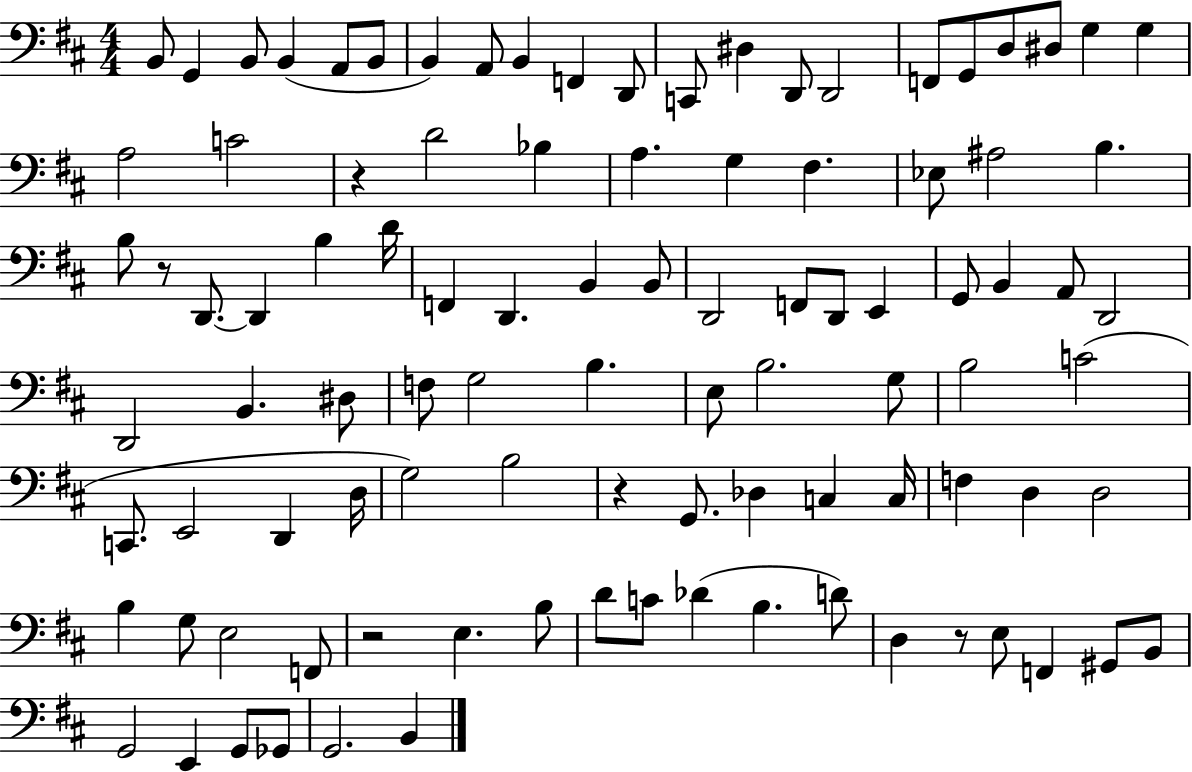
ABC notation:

X:1
T:
M:4/4
L:1/8
K:D clef=bass
B,, G,,2 B,, (B,,2 A,, B,, | B,,2) A,, B,,2 =F,,2 D,, | =C,, ^D,2 =D,, =D,,4 | =F,, G,, D, ^D, G,2 G,2 |
A,4 =C4 | z2 D4 _B,2 | A,3 G,2 F,3 | _E, ^A,4 B,3 |
B, z D,,3/2- D,,2 B,2 D/2 | =F,,2 D,,3 B,,2 B,, | D,,4 =F,, D,, E,,2 | G,, B,,2 A,, D,,4 |
D,,4 B,,3 ^D, | =F, G,4 B,3 | E, B,6 G, | B,4 (=C4 |
=C,,3/2 E,,4 D,,2 D,/2 | G,4) B,4 | z2 G,,3/2 _D,2 =C,2 =C,/2 | =F,2 D,2 D,4 |
B,2 G, E,4 =F,, | z4 E,3 B, | D =C (_D2 B,3 =D) | D,2 z E, =F,,2 ^G,, B,, |
G,,4 E,,2 G,, _G,, | G,,6 B,,2 |]